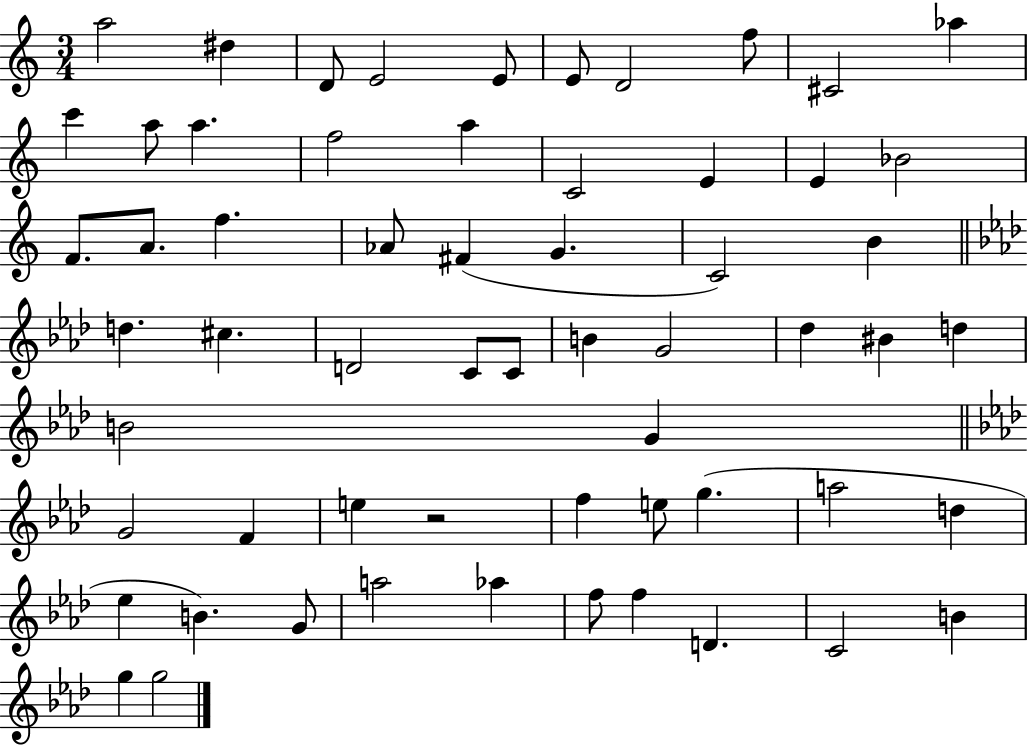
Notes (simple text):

A5/h D#5/q D4/e E4/h E4/e E4/e D4/h F5/e C#4/h Ab5/q C6/q A5/e A5/q. F5/h A5/q C4/h E4/q E4/q Bb4/h F4/e. A4/e. F5/q. Ab4/e F#4/q G4/q. C4/h B4/q D5/q. C#5/q. D4/h C4/e C4/e B4/q G4/h Db5/q B#4/q D5/q B4/h G4/q G4/h F4/q E5/q R/h F5/q E5/e G5/q. A5/h D5/q Eb5/q B4/q. G4/e A5/h Ab5/q F5/e F5/q D4/q. C4/h B4/q G5/q G5/h